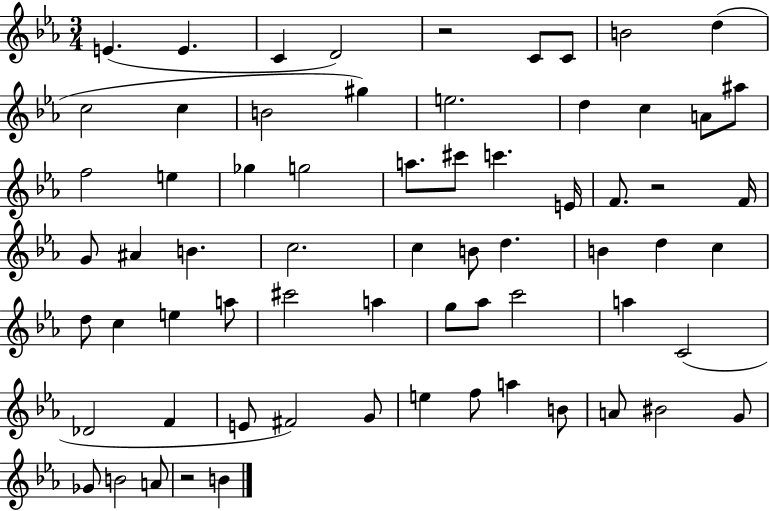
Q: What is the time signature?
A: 3/4